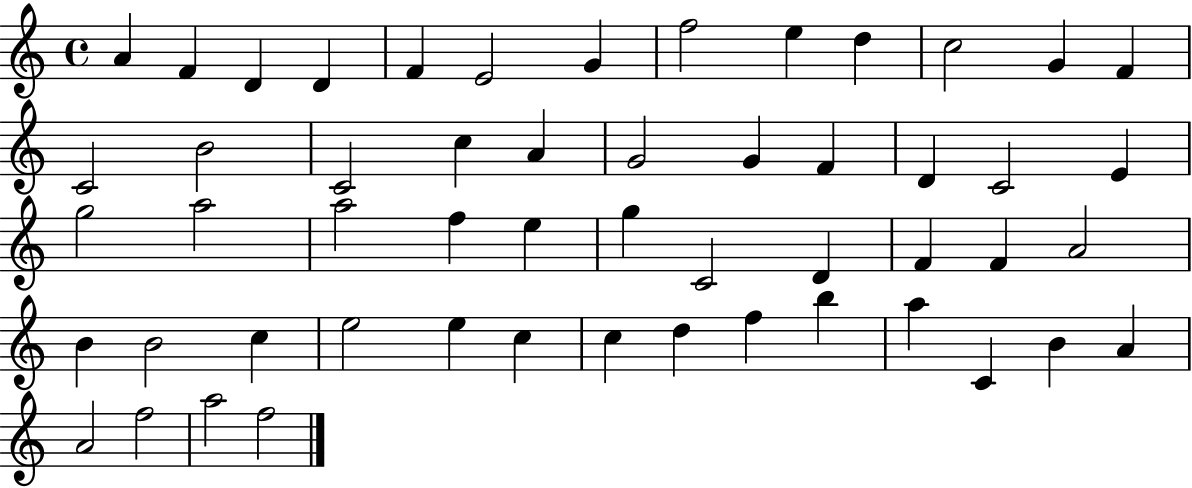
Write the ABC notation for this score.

X:1
T:
M:C
L:1/8
K:C
A2 F2 D2 D2 | F2 E4 G2 | f4 e2 d2 | c4 G2 F2 |
C4 B4 | C4 c2 A2 | G4 G2 F2 | D2 C4 E2 |
g4 a4 | a4 f2 e2 | g2 C4 D2 | F2 F2 A4 |
B2 B4 c2 | e4 e2 c2 | c2 d2 f2 b2 | a2 C2 B2 A2 |
A4 f4 | a4 f4 |]